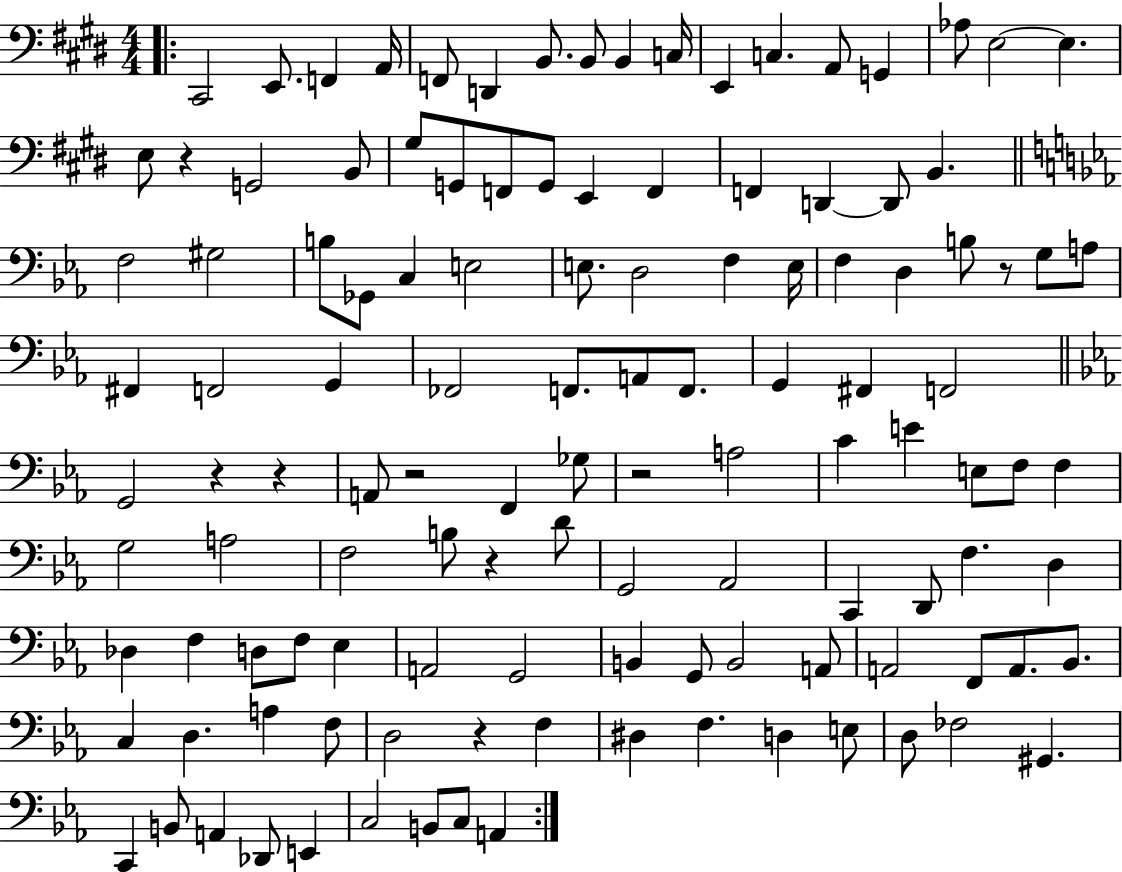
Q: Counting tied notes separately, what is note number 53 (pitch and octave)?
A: G2